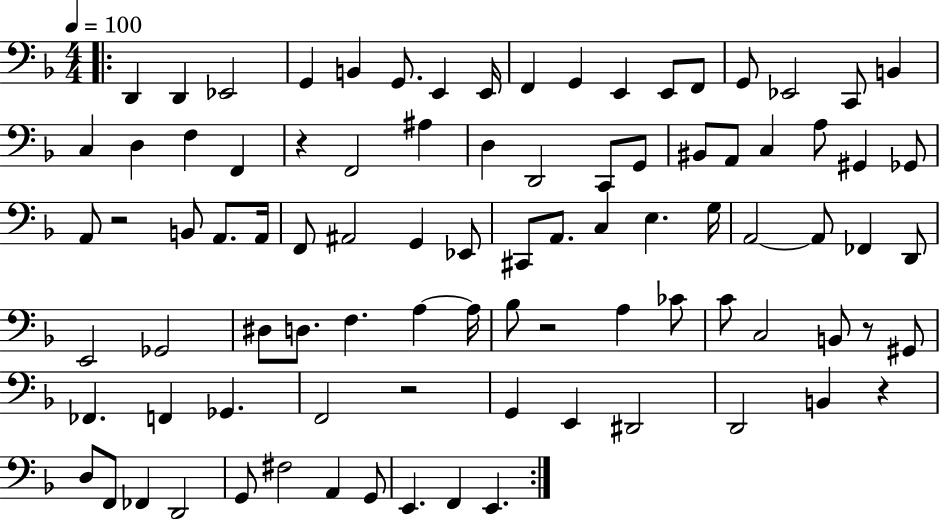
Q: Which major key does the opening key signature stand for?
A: F major